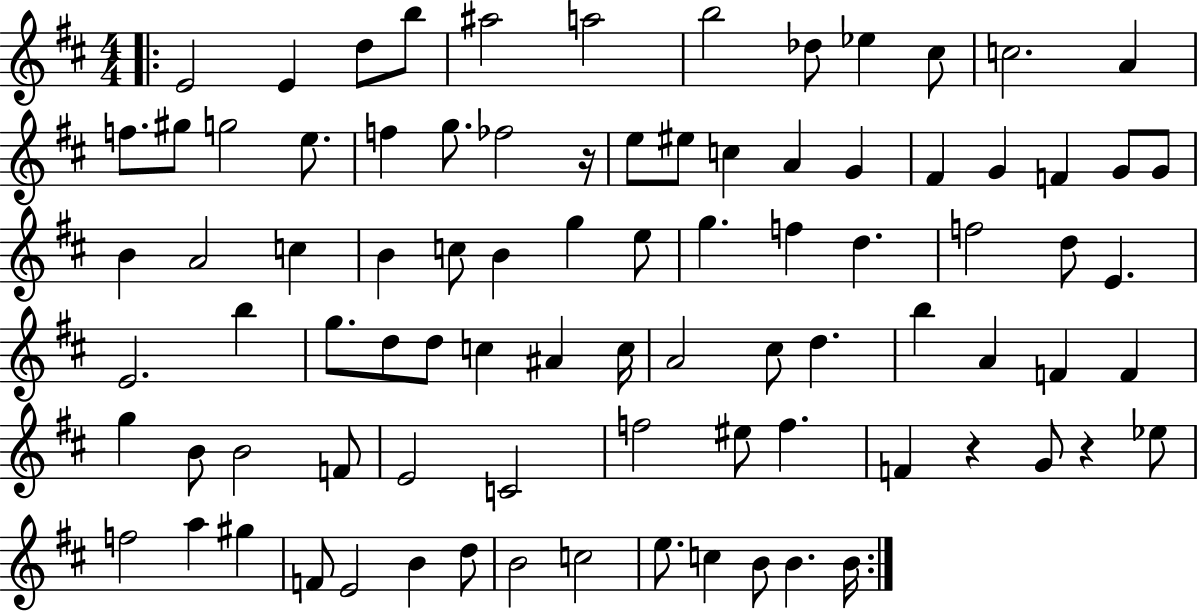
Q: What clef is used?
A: treble